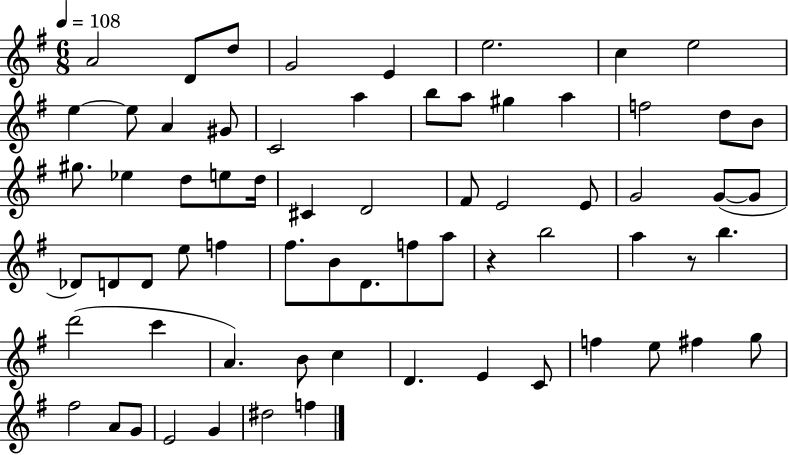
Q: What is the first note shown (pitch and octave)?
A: A4